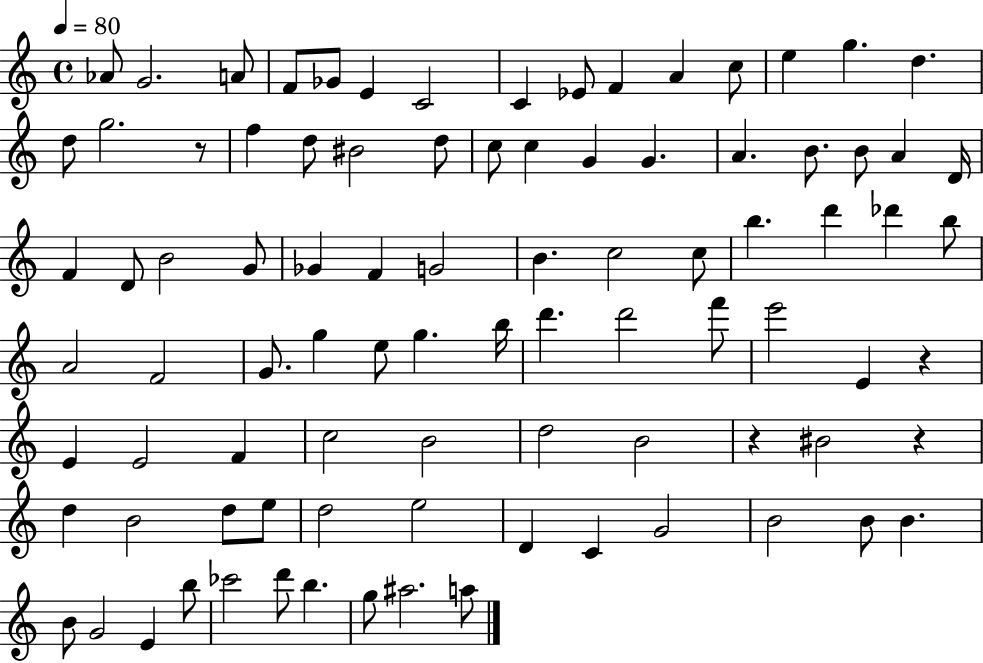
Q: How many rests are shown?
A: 4